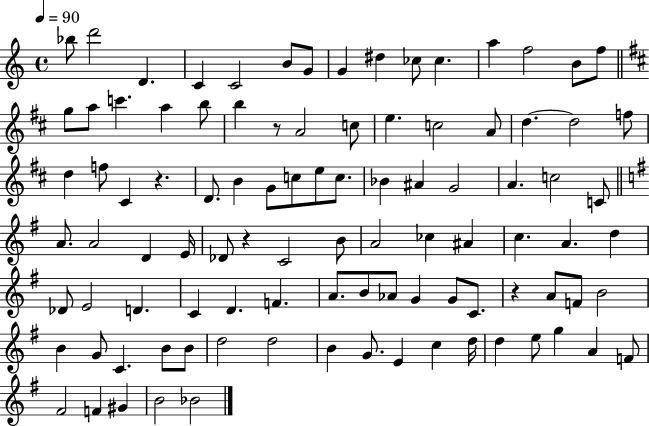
Bb5/e D6/h D4/q. C4/q C4/h B4/e G4/e G4/q D#5/q Cb5/e Cb5/q. A5/q F5/h B4/e F5/e G5/e A5/e C6/q. A5/q B5/e B5/q R/e A4/h C5/e E5/q. C5/h A4/e D5/q. D5/h F5/e D5/q F5/e C#4/q R/q. D4/e. B4/q G4/e C5/e E5/e C5/e. Bb4/q A#4/q G4/h A4/q. C5/h C4/e A4/e. A4/h D4/q E4/s Db4/e R/q C4/h B4/e A4/h Cb5/q A#4/q C5/q. A4/q. D5/q Db4/e E4/h D4/q. C4/q D4/q. F4/q. A4/e. B4/e Ab4/e G4/q G4/e C4/e. R/q A4/e F4/e B4/h B4/q G4/e C4/q. B4/e B4/e D5/h D5/h B4/q G4/e. E4/q C5/q D5/s D5/q E5/e G5/q A4/q F4/e F#4/h F4/q G#4/q B4/h Bb4/h